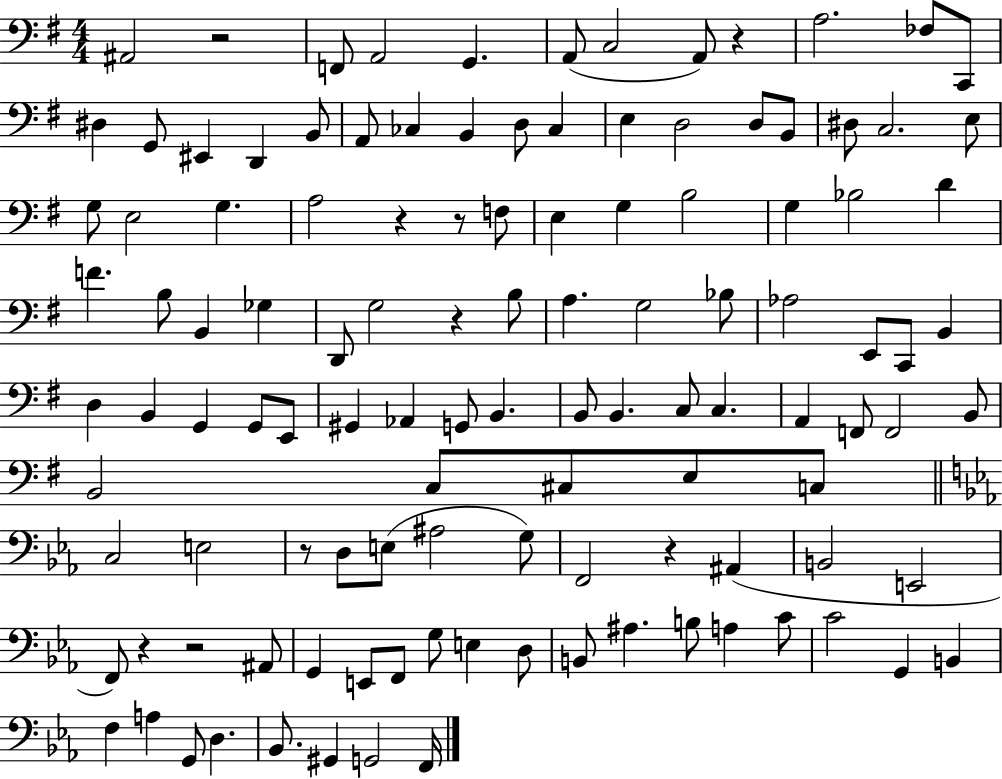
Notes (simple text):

A#2/h R/h F2/e A2/h G2/q. A2/e C3/h A2/e R/q A3/h. Fb3/e C2/e D#3/q G2/e E#2/q D2/q B2/e A2/e Cb3/q B2/q D3/e Cb3/q E3/q D3/h D3/e B2/e D#3/e C3/h. E3/e G3/e E3/h G3/q. A3/h R/q R/e F3/e E3/q G3/q B3/h G3/q Bb3/h D4/q F4/q. B3/e B2/q Gb3/q D2/e G3/h R/q B3/e A3/q. G3/h Bb3/e Ab3/h E2/e C2/e B2/q D3/q B2/q G2/q G2/e E2/e G#2/q Ab2/q G2/e B2/q. B2/e B2/q. C3/e C3/q. A2/q F2/e F2/h B2/e B2/h C3/e C#3/e E3/e C3/e C3/h E3/h R/e D3/e E3/e A#3/h G3/e F2/h R/q A#2/q B2/h E2/h F2/e R/q R/h A#2/e G2/q E2/e F2/e G3/e E3/q D3/e B2/e A#3/q. B3/e A3/q C4/e C4/h G2/q B2/q F3/q A3/q G2/e D3/q. Bb2/e. G#2/q G2/h F2/s